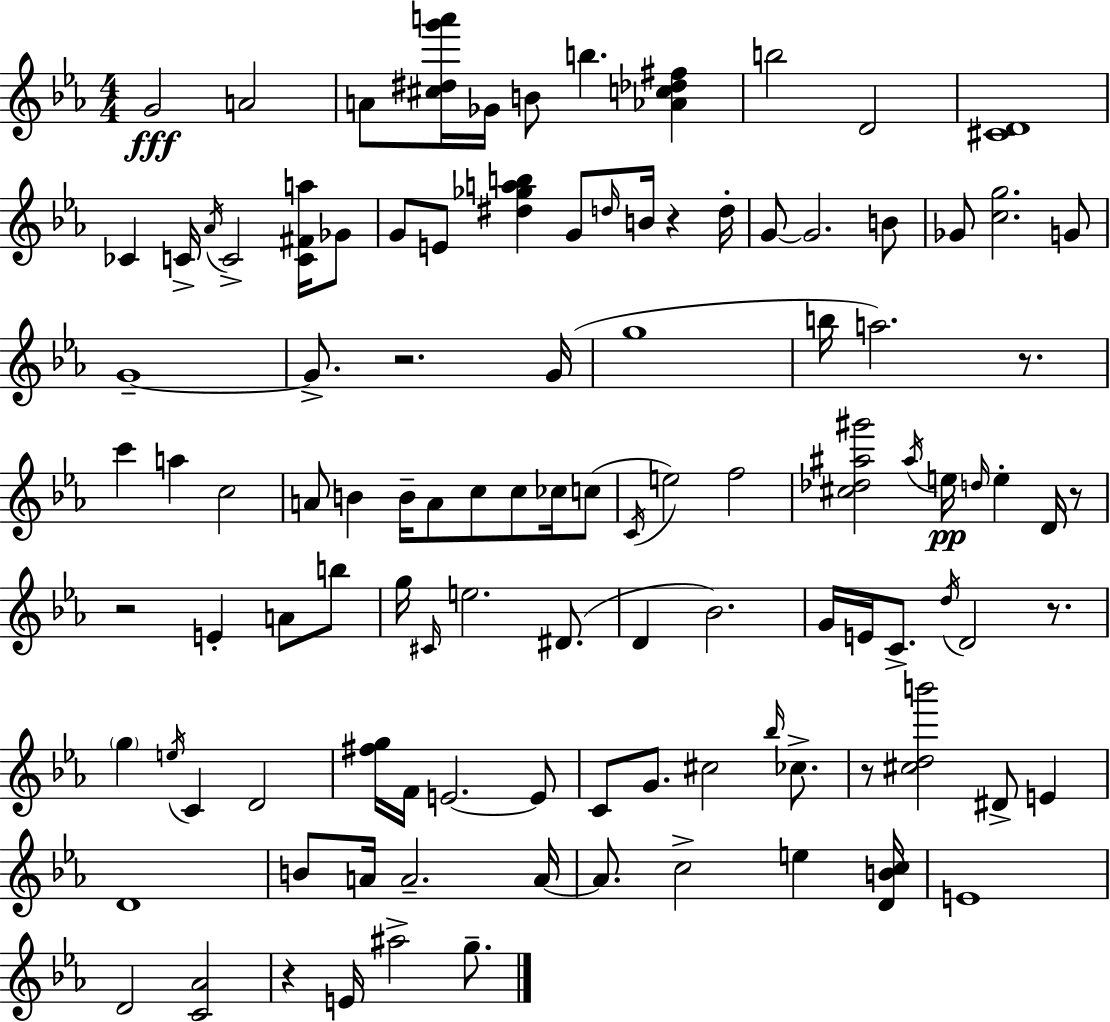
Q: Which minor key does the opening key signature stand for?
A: C minor